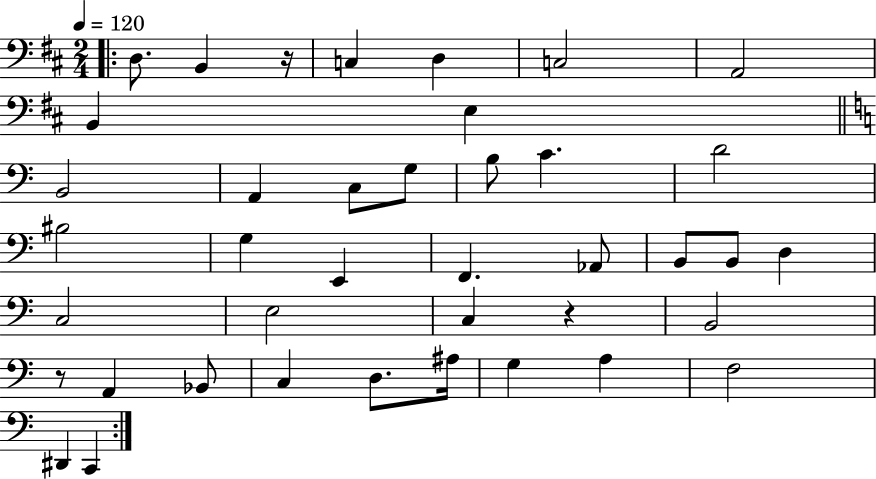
D3/e. B2/q R/s C3/q D3/q C3/h A2/h B2/q E3/q B2/h A2/q C3/e G3/e B3/e C4/q. D4/h B#3/h G3/q E2/q F2/q. Ab2/e B2/e B2/e D3/q C3/h E3/h C3/q R/q B2/h R/e A2/q Bb2/e C3/q D3/e. A#3/s G3/q A3/q F3/h D#2/q C2/q